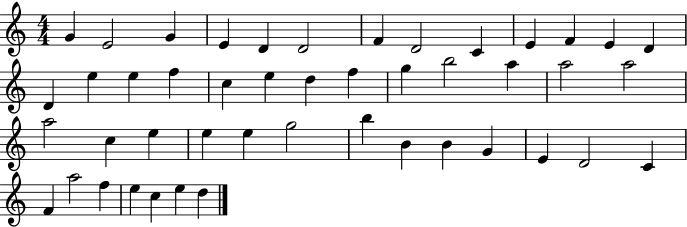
X:1
T:
M:4/4
L:1/8
K:C
G2 E4 G2 | E2 D2 D4 | F2 D4 C2 | E2 F2 E2 D2 |
D2 e2 e2 f2 | c2 e2 d2 f2 | g2 b4 a2 | a4 a4 |
a4 c2 e2 | e2 e2 g4 | b2 B2 B2 G2 | E2 D4 C2 |
F2 a4 f2 | e2 c2 e2 d2 |]